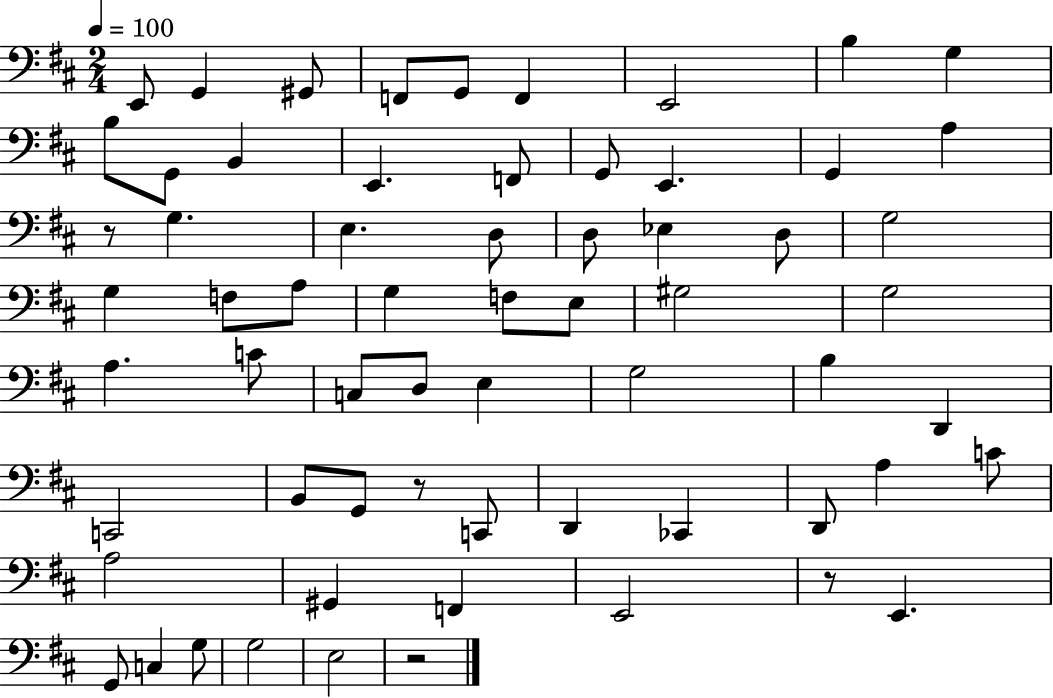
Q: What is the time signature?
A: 2/4